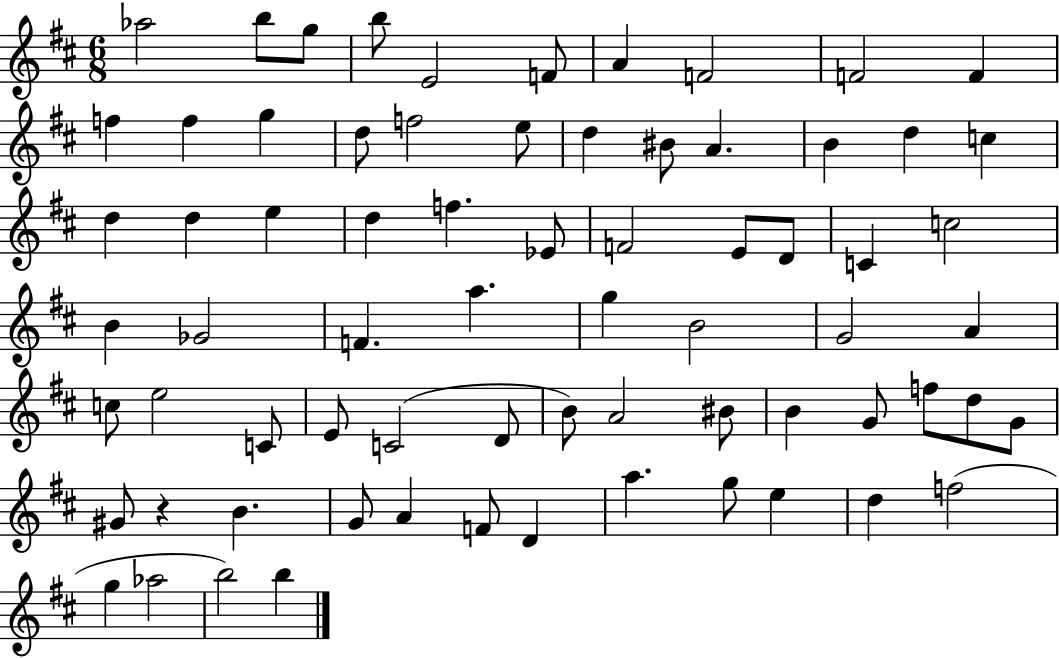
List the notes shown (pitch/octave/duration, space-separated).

Ab5/h B5/e G5/e B5/e E4/h F4/e A4/q F4/h F4/h F4/q F5/q F5/q G5/q D5/e F5/h E5/e D5/q B#4/e A4/q. B4/q D5/q C5/q D5/q D5/q E5/q D5/q F5/q. Eb4/e F4/h E4/e D4/e C4/q C5/h B4/q Gb4/h F4/q. A5/q. G5/q B4/h G4/h A4/q C5/e E5/h C4/e E4/e C4/h D4/e B4/e A4/h B#4/e B4/q G4/e F5/e D5/e G4/e G#4/e R/q B4/q. G4/e A4/q F4/e D4/q A5/q. G5/e E5/q D5/q F5/h G5/q Ab5/h B5/h B5/q